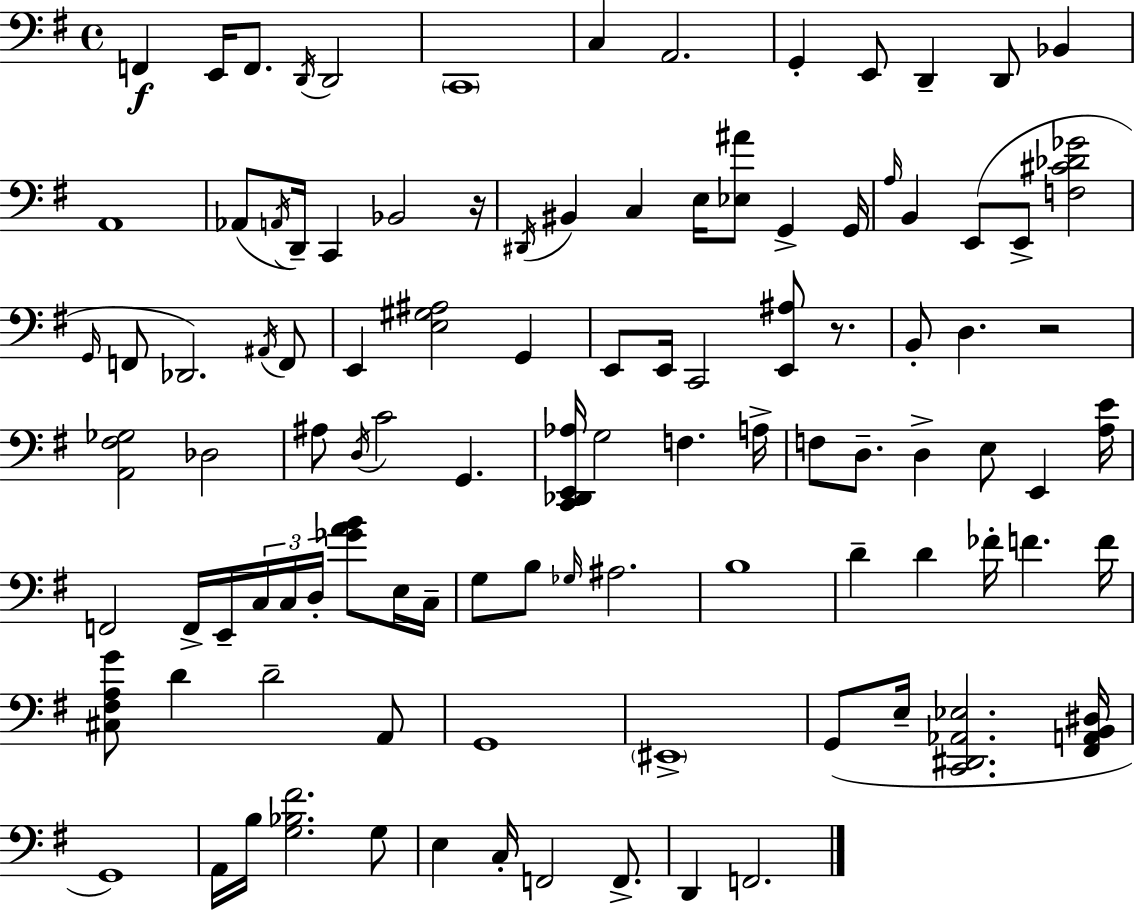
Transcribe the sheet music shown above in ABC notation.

X:1
T:
M:C
L:1/8
K:Em clef=bass
!f!=F,,2 E,,/2 =F,,3/2 {/D,,/2} D,,4 | C,,8 | C,2 A,,6 | .G,,2 E,, !tenuto!D,,2 D,, _B,,2 |
A,,8 | (_A,, {/=A,,/2} !tenuto!D,,/2) C,,2 _B,,4 z/2 | {/^D,,/2} ^B,,2 C,2 E,/2 [_E,^A] !accent!G,,2 G,,/2 | {A,/2} B,,2 (E,, !accent!E,, [=F,^C_D_G]4 |
{G,,/2} =F,, _D,,6) {/^A,,/2} =F,, | E,,2 [E,^G,^A,]4 =G,,2 | E,, E,,/2 C,,4 [E,,^A,] z3/2 | .B,, D,3 z4 |
[A,,F,_G,]4 _D,4 | ^A, {/D,/2} C4 G,,3 | [C,,_D,,E,,_A,]/2 G,4 =F,3 !accent!=A,/2 | =F, !tenuto!D,3/2 !accent!D,2 E, E,,2 [A,E]/2 |
=F,,4 !accent!=F,,/2 !tenuto!E,,/2 (3C,/2 C,/2 .D,/2 [_GAB] E,/2 !tenuto!C,/2 | G, B, {_G,/2} ^A,6 | B,8 | !tenuto!D2 D2 ._F/2 =F3 =F/2 |
[^C,F,A,G] D2 !tenuto!D4 A,, | G,,8 | !accent!^E,,8 | (G,, !tenuto!E,/2 [C,,^D,,_A,,_E,]6 [F,,=A,,B,,^D,]/2 |
G,,8) | A,,/2 B,/2 [G,_B,F]6 G, | E,2 .C,/2 =F,,4 !accent!=F,,3/2 | D,,2 =F,,6 |]